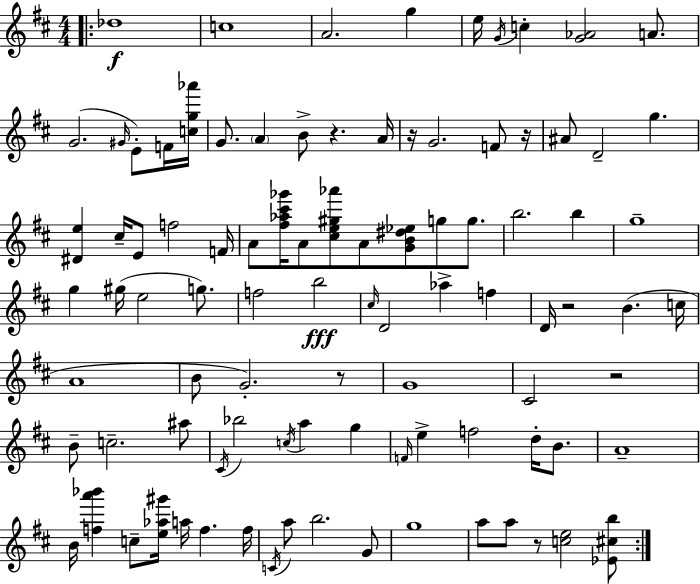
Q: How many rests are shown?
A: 7